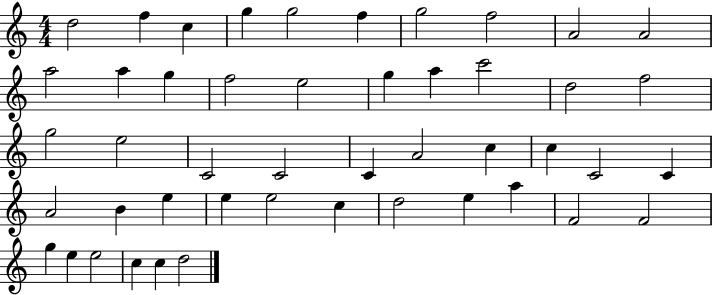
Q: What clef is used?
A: treble